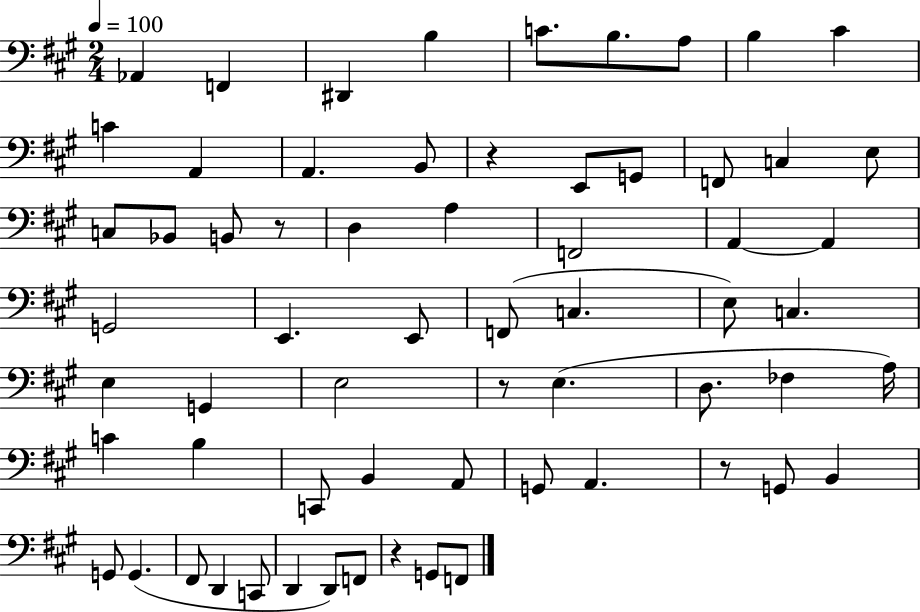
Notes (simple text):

Ab2/q F2/q D#2/q B3/q C4/e. B3/e. A3/e B3/q C#4/q C4/q A2/q A2/q. B2/e R/q E2/e G2/e F2/e C3/q E3/e C3/e Bb2/e B2/e R/e D3/q A3/q F2/h A2/q A2/q G2/h E2/q. E2/e F2/e C3/q. E3/e C3/q. E3/q G2/q E3/h R/e E3/q. D3/e. Fb3/q A3/s C4/q B3/q C2/e B2/q A2/e G2/e A2/q. R/e G2/e B2/q G2/e G2/q. F#2/e D2/q C2/e D2/q D2/e F2/e R/q G2/e F2/e